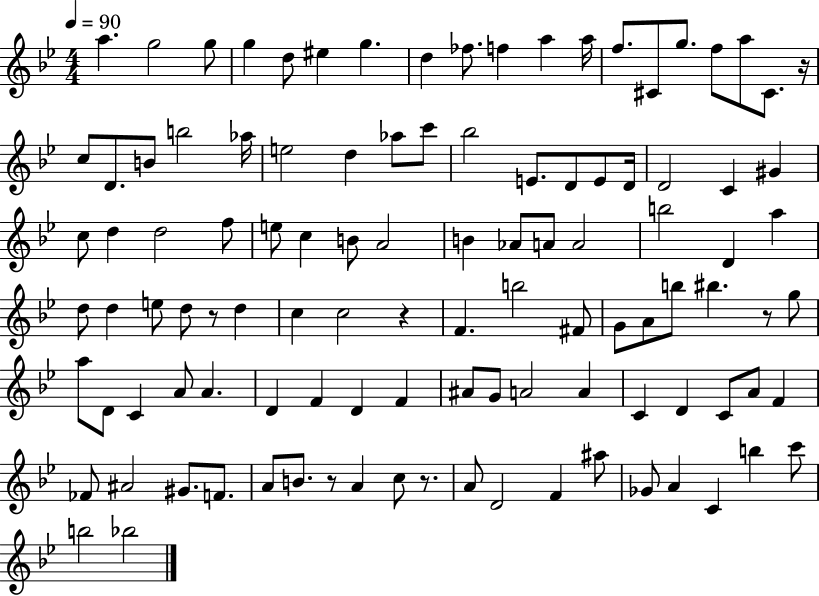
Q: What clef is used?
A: treble